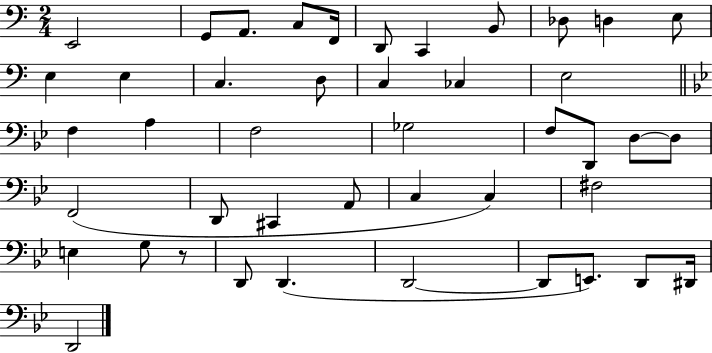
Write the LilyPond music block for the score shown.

{
  \clef bass
  \numericTimeSignature
  \time 2/4
  \key c \major
  e,2 | g,8 a,8. c8 f,16 | d,8 c,4 b,8 | des8 d4 e8 | \break e4 e4 | c4. d8 | c4 ces4 | e2 | \break \bar "||" \break \key bes \major f4 a4 | f2 | ges2 | f8 d,8 d8~ d8 | \break f,2( | d,8 cis,4 a,8 | c4 c4) | fis2 | \break e4 g8 r8 | d,8 d,4.( | d,2~ | d,8 e,8.) d,8 dis,16 | \break d,2 | \bar "|."
}